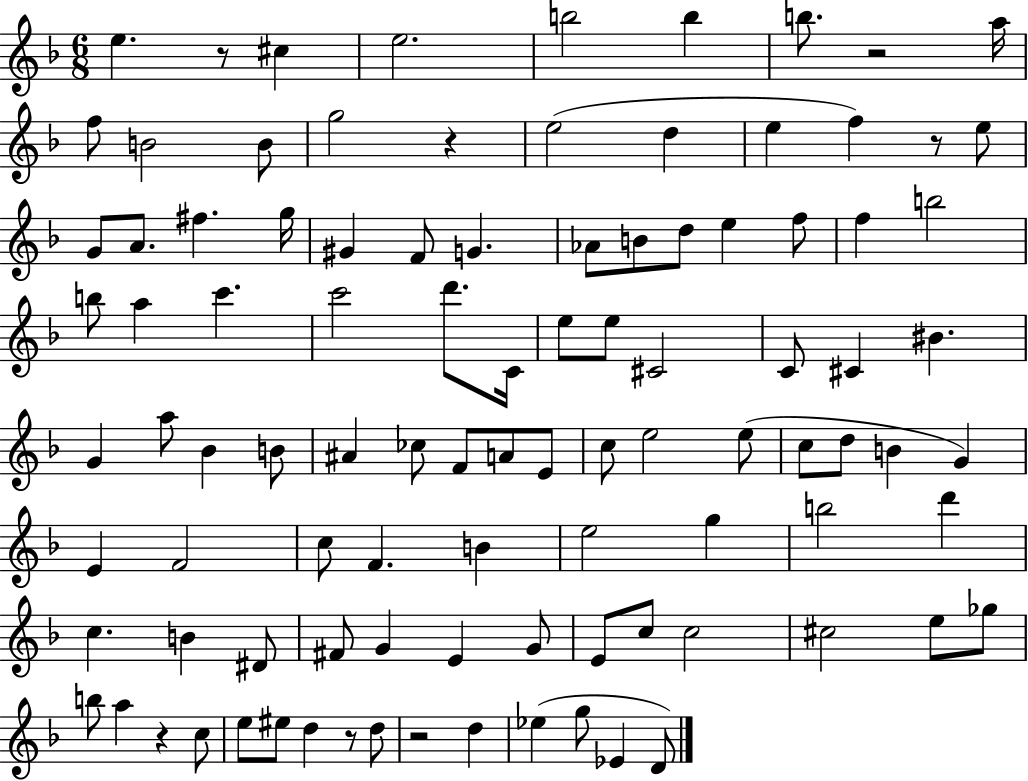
{
  \clef treble
  \numericTimeSignature
  \time 6/8
  \key f \major
  e''4. r8 cis''4 | e''2. | b''2 b''4 | b''8. r2 a''16 | \break f''8 b'2 b'8 | g''2 r4 | e''2( d''4 | e''4 f''4) r8 e''8 | \break g'8 a'8. fis''4. g''16 | gis'4 f'8 g'4. | aes'8 b'8 d''8 e''4 f''8 | f''4 b''2 | \break b''8 a''4 c'''4. | c'''2 d'''8. c'16 | e''8 e''8 cis'2 | c'8 cis'4 bis'4. | \break g'4 a''8 bes'4 b'8 | ais'4 ces''8 f'8 a'8 e'8 | c''8 e''2 e''8( | c''8 d''8 b'4 g'4) | \break e'4 f'2 | c''8 f'4. b'4 | e''2 g''4 | b''2 d'''4 | \break c''4. b'4 dis'8 | fis'8 g'4 e'4 g'8 | e'8 c''8 c''2 | cis''2 e''8 ges''8 | \break b''8 a''4 r4 c''8 | e''8 eis''8 d''4 r8 d''8 | r2 d''4 | ees''4( g''8 ees'4 d'8) | \break \bar "|."
}